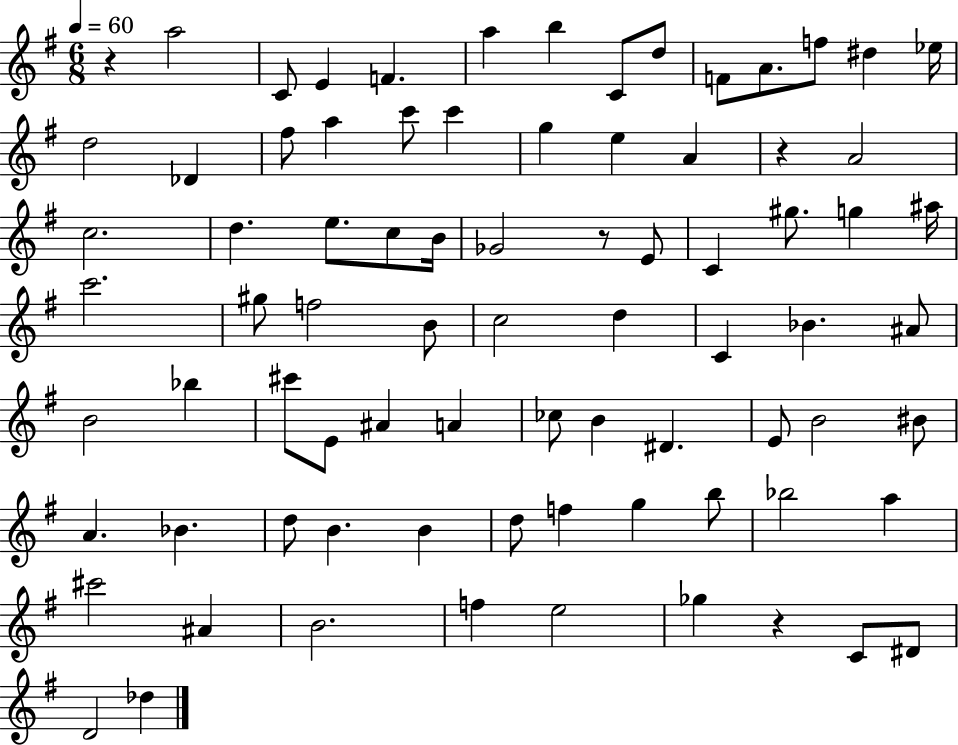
R/q A5/h C4/e E4/q F4/q. A5/q B5/q C4/e D5/e F4/e A4/e. F5/e D#5/q Eb5/s D5/h Db4/q F#5/e A5/q C6/e C6/q G5/q E5/q A4/q R/q A4/h C5/h. D5/q. E5/e. C5/e B4/s Gb4/h R/e E4/e C4/q G#5/e. G5/q A#5/s C6/h. G#5/e F5/h B4/e C5/h D5/q C4/q Bb4/q. A#4/e B4/h Bb5/q C#6/e E4/e A#4/q A4/q Cb5/e B4/q D#4/q. E4/e B4/h B#4/e A4/q. Bb4/q. D5/e B4/q. B4/q D5/e F5/q G5/q B5/e Bb5/h A5/q C#6/h A#4/q B4/h. F5/q E5/h Gb5/q R/q C4/e D#4/e D4/h Db5/q